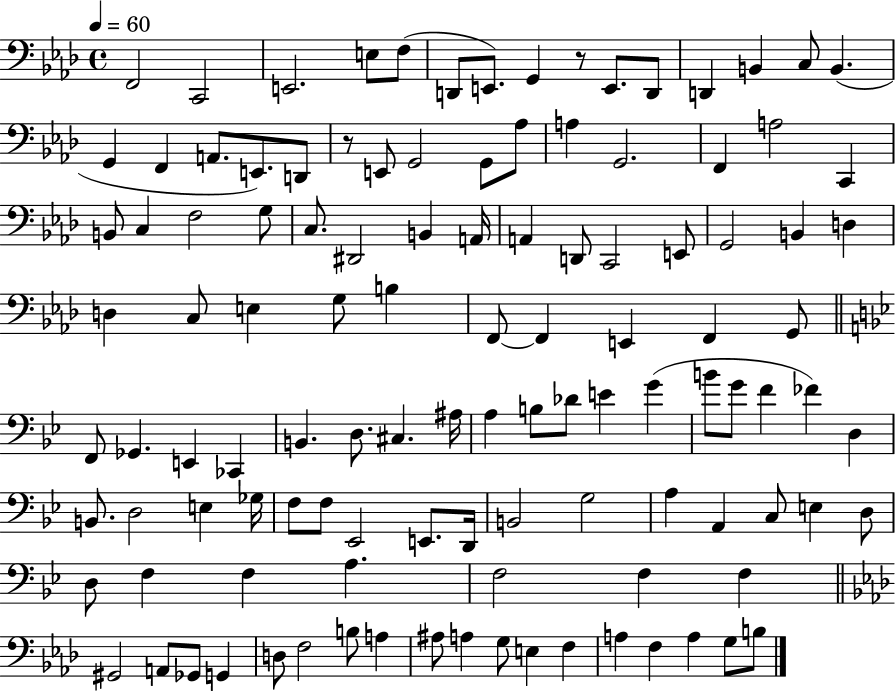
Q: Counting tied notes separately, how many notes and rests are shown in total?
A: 114